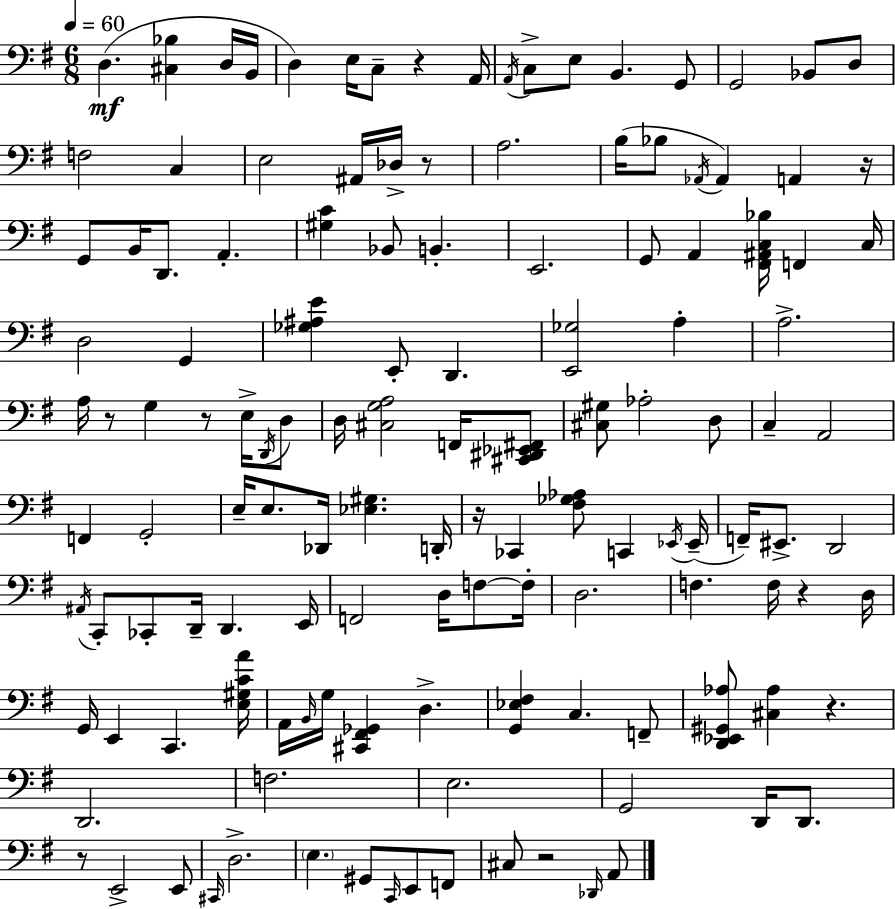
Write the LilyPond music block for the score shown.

{
  \clef bass
  \numericTimeSignature
  \time 6/8
  \key e \minor
  \tempo 4 = 60
  d4.(\mf <cis bes>4 d16 b,16 | d4) e16 c8-- r4 a,16 | \acciaccatura { a,16 } c8-> e8 b,4. g,8 | g,2 bes,8 d8 | \break f2 c4 | e2 ais,16 des16-> r8 | a2. | b16( bes8 \acciaccatura { aes,16 } aes,4) a,4 r16 | \break g,8 b,16 d,8. a,4.-. | <gis c'>4 bes,8 b,4.-. | e,2. | g,8 a,4 <fis, ais, c bes>16 f,4 c16 | \break d2 g,4 | <ges ais e'>4 e,8-. d,4. | <e, ges>2 a4-. | a2.-> | \break a16 r8 g4 r8 e16-> \acciaccatura { d,16 } d8 | d16 <cis g a>2 f,16 <cis, dis, ees, fis,>8 | <cis gis>8 aes2-. d8 | c4-- a,2 | \break f,4 g,2-. | e16-- e8. des,16 <ees gis>4. d,16-. | r16 ces,4 <fis ges aes>8 c,4 \acciaccatura { ees,16 }( ees,16-- | f,16--) eis,8.-> d,2 | \break \acciaccatura { ais,16 } c,8-. ces,8-. d,16-- d,4. e,16 | f,2 d16 f8~ f16-. | d2. | f4. f16 r4 d16 | \break g,16 e,4 c,4. <e gis c' a'>16 | a,16 \grace { b,16 } g16 <cis, fis, ges,>4 d4.-> | <g, ees fis>4 c4. f,8-- | <d, ees, gis, aes>8 <cis aes>4 r4. | \break d,2. | f2. | e2. | g,2 d,16 d,8. | \break r8 e,2-> e,8 | \grace { cis,16 } d2.-> | \parenthesize e4. gis,8 \grace { c,16 } e,8 f,8 | cis8 r2 \grace { des,16 } a,8 | \break \bar "|."
}